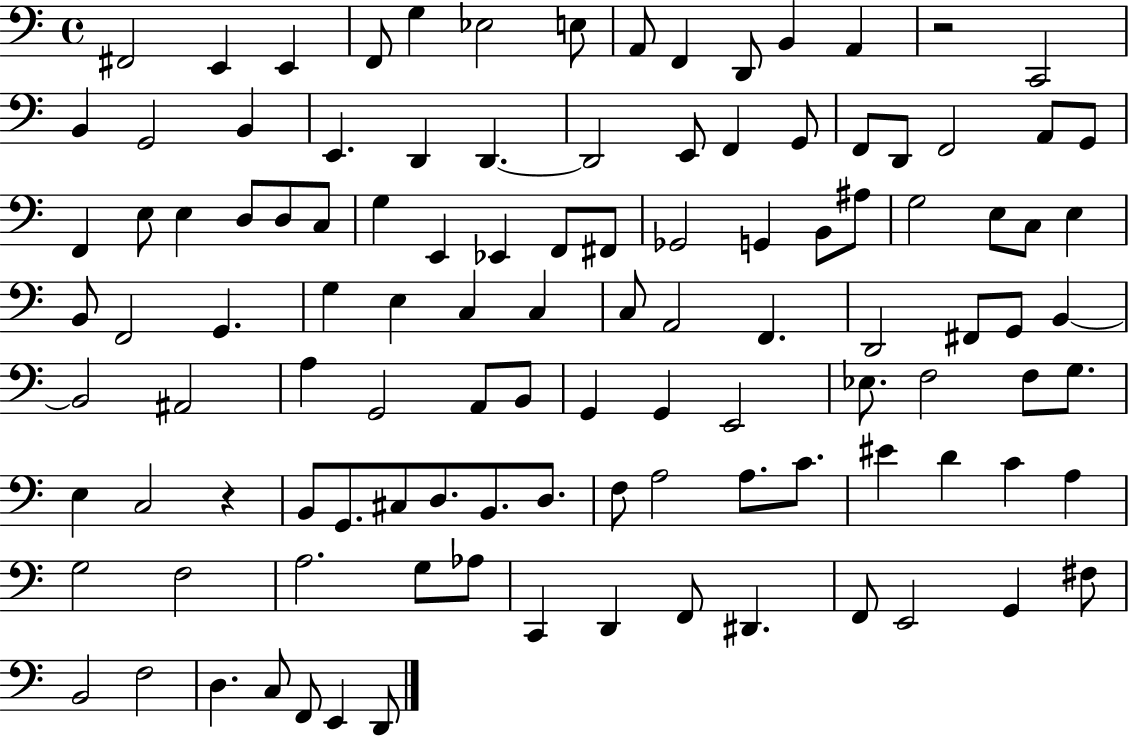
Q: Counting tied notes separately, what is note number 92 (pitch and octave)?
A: F3